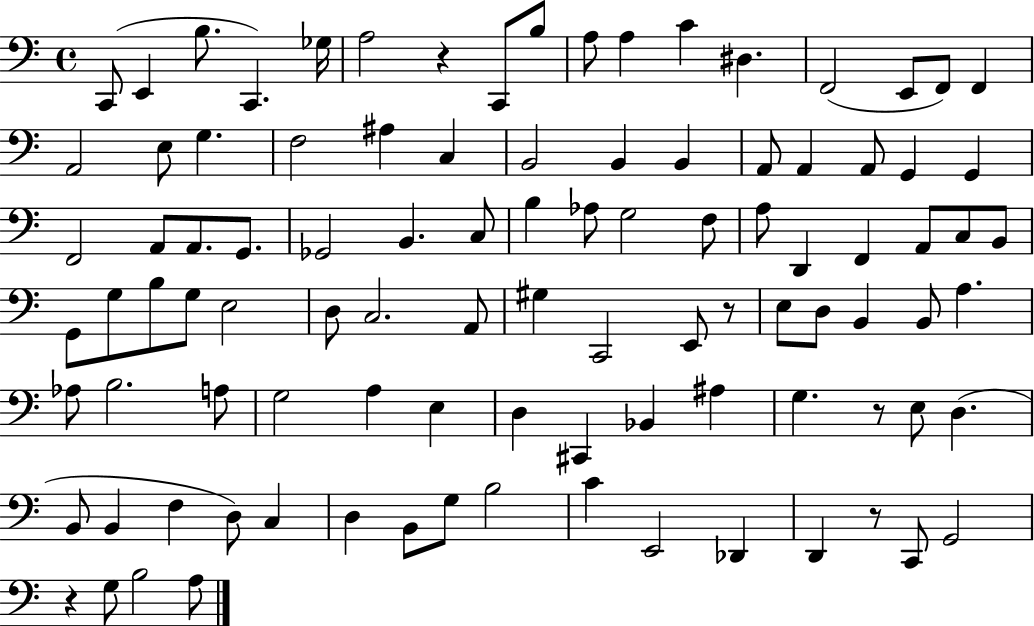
C2/e E2/q B3/e. C2/q. Gb3/s A3/h R/q C2/e B3/e A3/e A3/q C4/q D#3/q. F2/h E2/e F2/e F2/q A2/h E3/e G3/q. F3/h A#3/q C3/q B2/h B2/q B2/q A2/e A2/q A2/e G2/q G2/q F2/h A2/e A2/e. G2/e. Gb2/h B2/q. C3/e B3/q Ab3/e G3/h F3/e A3/e D2/q F2/q A2/e C3/e B2/e G2/e G3/e B3/e G3/e E3/h D3/e C3/h. A2/e G#3/q C2/h E2/e R/e E3/e D3/e B2/q B2/e A3/q. Ab3/e B3/h. A3/e G3/h A3/q E3/q D3/q C#2/q Bb2/q A#3/q G3/q. R/e E3/e D3/q. B2/e B2/q F3/q D3/e C3/q D3/q B2/e G3/e B3/h C4/q E2/h Db2/q D2/q R/e C2/e G2/h R/q G3/e B3/h A3/e